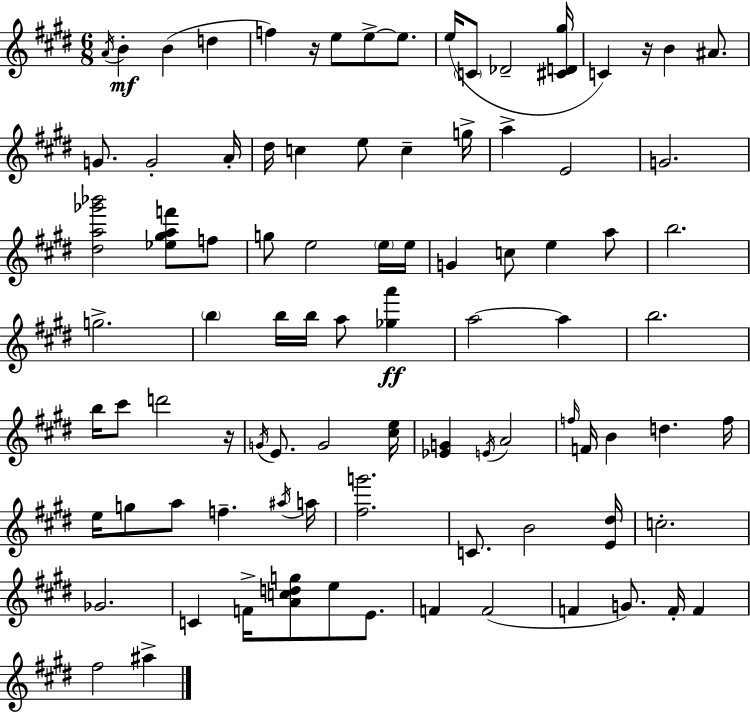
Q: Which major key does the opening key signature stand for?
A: E major